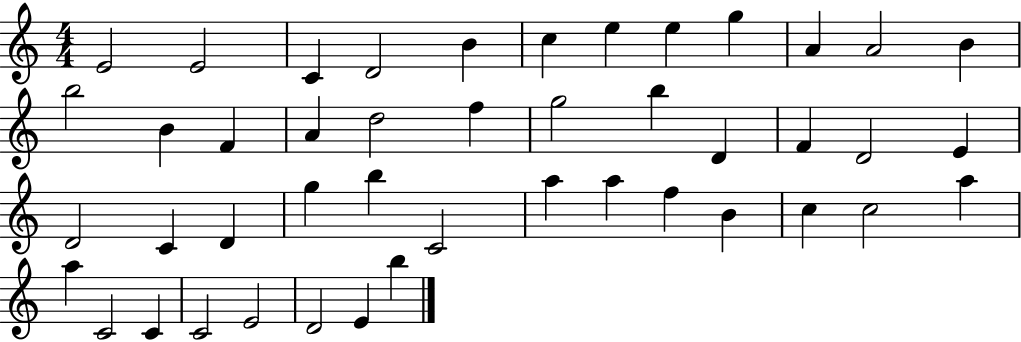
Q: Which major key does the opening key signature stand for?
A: C major